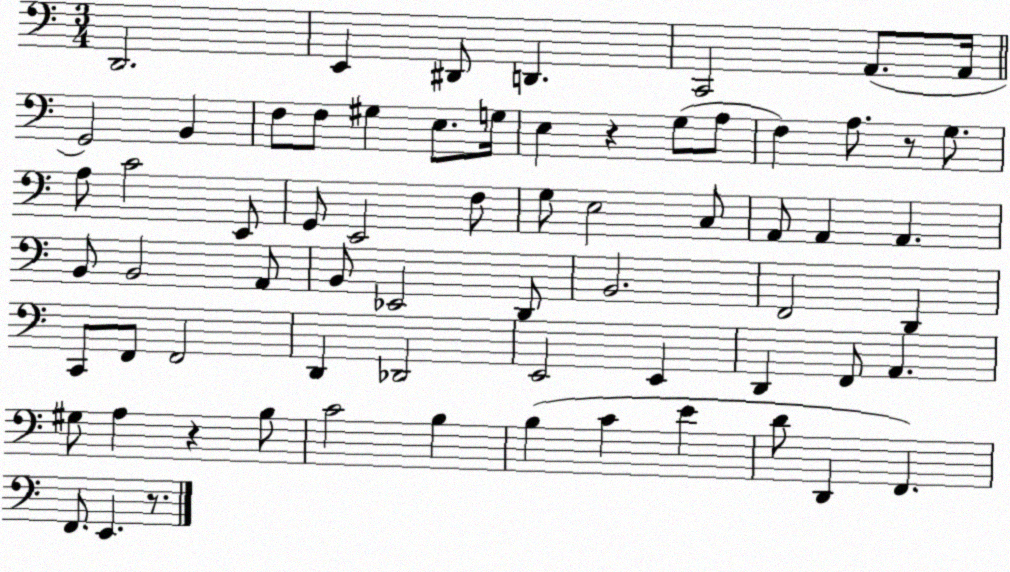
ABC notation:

X:1
T:
M:3/4
L:1/8
K:C clef=bass
D,,6 | E,,2 ^D,, =D,,3 | C,,4 (A,,3/2 A,,/2 ||
K:Am clef=bass
G,,4) B,,2 | F, F, ^G,2 E,3/2 =G,/2 | E,2 z2 (G, A, | F,2) A,3/2 z G,3/2 |
A, C4 E,, | G,, E,,4 F, | G, E,4 C, | A,, A,,2 A,,3 |
B,, B,,4 A,, | B,, _E,,4 D,, | B,,6 | F,,4 D,,2 |
C,, F,, F,,4 | D,,2 _D,,4 | E,,4 E,,2 | D,,2 F,, A,,3 |
^G, A,2 z2 B, | C4 B,2 | (B,2 C2 E2 | D D,,2 F,,3) |
F,,3/2 E,,3 z3/2 |]